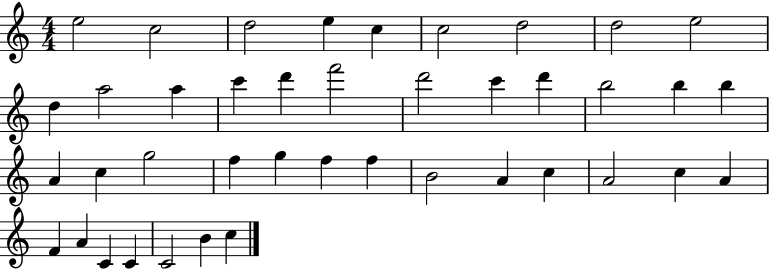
E5/h C5/h D5/h E5/q C5/q C5/h D5/h D5/h E5/h D5/q A5/h A5/q C6/q D6/q F6/h D6/h C6/q D6/q B5/h B5/q B5/q A4/q C5/q G5/h F5/q G5/q F5/q F5/q B4/h A4/q C5/q A4/h C5/q A4/q F4/q A4/q C4/q C4/q C4/h B4/q C5/q